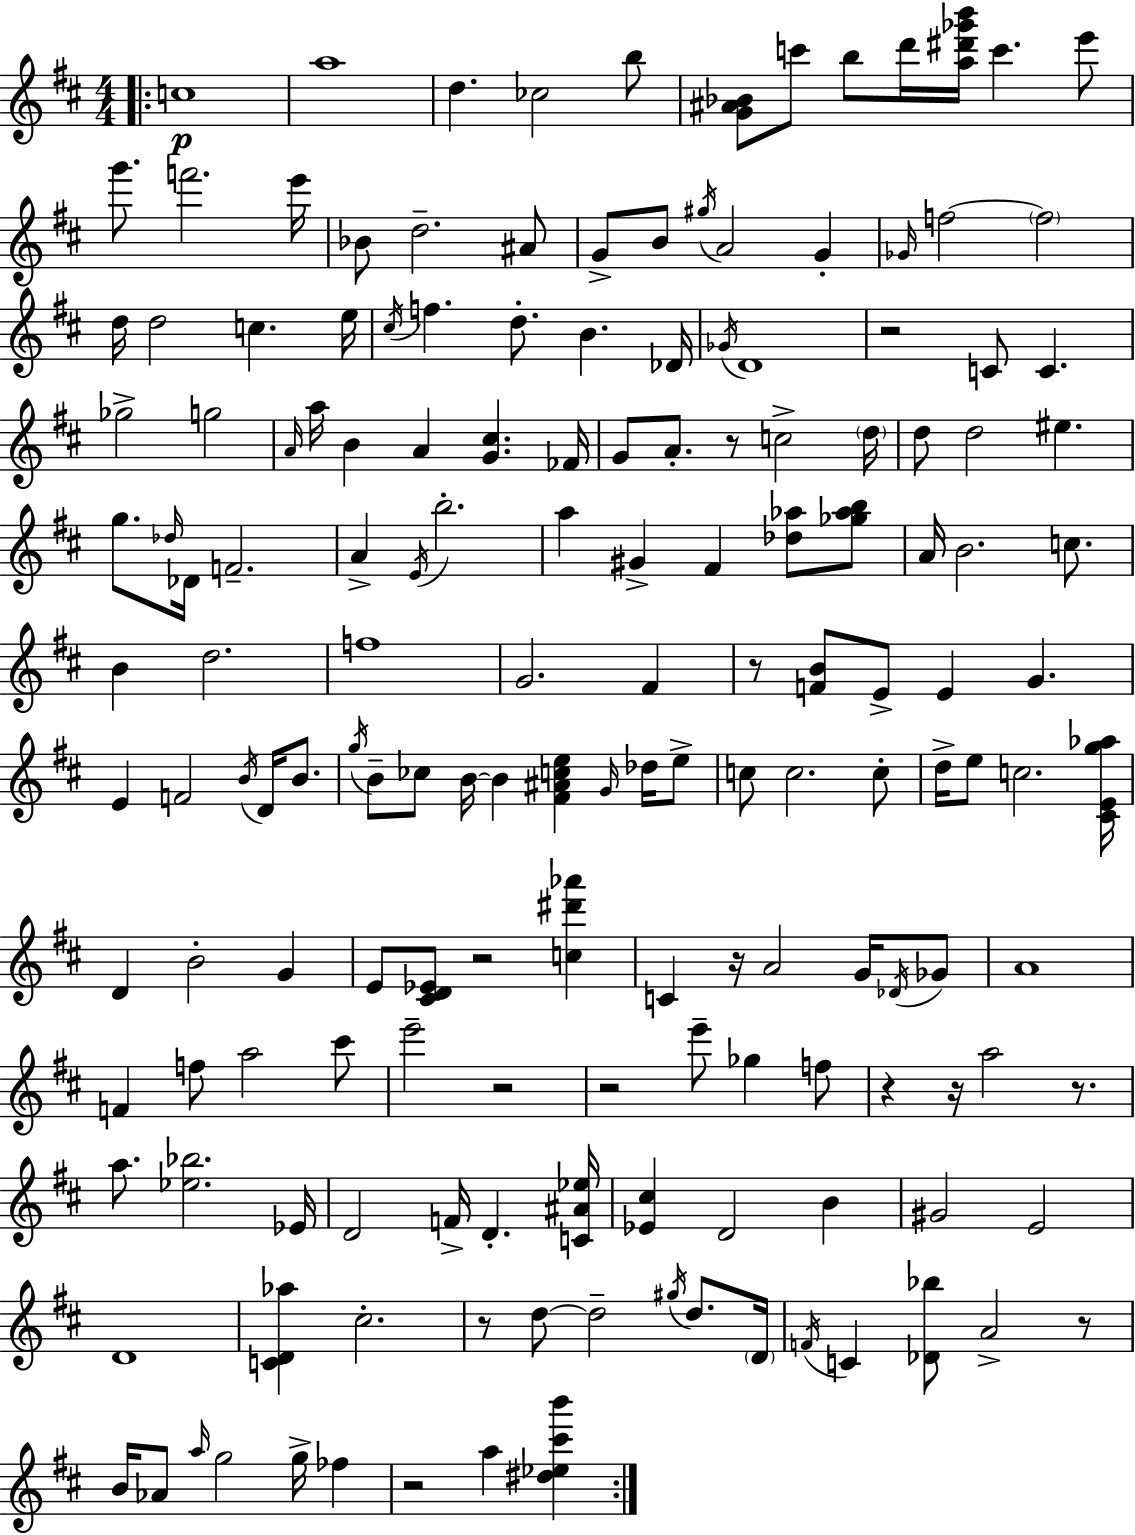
{
  \clef treble
  \numericTimeSignature
  \time 4/4
  \key d \major
  \repeat volta 2 { \bar ".|:" c''1\p | a''1 | d''4. ces''2 b''8 | <g' ais' bes'>8 c'''8 b''8 d'''16 <a'' dis''' ges''' b'''>16 c'''4. e'''8 | \break g'''8. f'''2. e'''16 | bes'8 d''2.-- ais'8 | g'8-> b'8 \acciaccatura { gis''16 } a'2 g'4-. | \grace { ges'16 } f''2~ \parenthesize f''2 | \break d''16 d''2 c''4. e''16 | \acciaccatura { cis''16 } f''4. d''8.-. b'4. des'16 | \acciaccatura { ges'16 } d'1 | r2 c'8 c'4. | \break ges''2-> g''2 | \grace { a'16 } a''16 b'4 a'4 <g' cis''>4. fes'16 | g'8 a'8.-. r8 c''2-> \parenthesize d''16 | d''8 d''2 eis''4. | \break g''8. \grace { des''16 } des'16 f'2.-- | a'4-> \acciaccatura { e'16 } b''2.-. | a''4 gis'4-> fis'4 <des'' aes''>8 <ges'' aes'' b''>8 | a'16 b'2. c''8. | \break b'4 d''2. | f''1 | g'2. fis'4 | r8 <f' b'>8 e'8-> e'4 g'4. | \break e'4 f'2 \acciaccatura { b'16 } d'16 b'8. | \acciaccatura { g''16 } b'8-- ces''8 b'16~ b'4 <fis' ais' c'' e''>4 \grace { g'16 } des''16 e''8-> | c''8 c''2. c''8-. | d''16-> e''8 c''2. <cis' e' g'' aes''>16 | \break d'4 b'2-. g'4 | e'8 <cis' d' ees'>8 r2 <c'' dis''' aes'''>4 | c'4 r16 a'2 g'16 \acciaccatura { des'16 } ges'8 | a'1 | \break f'4 f''8 a''2 cis'''8 | e'''2-- r2 | r2 e'''8-- ges''4 f''8 | r4 r16 a''2 r8. | \break a''8. <ees'' bes''>2. ees'16 | d'2 f'16-> d'4.-. <c' ais' ees''>16 | <ees' cis''>4 d'2 b'4 | gis'2 e'2 | \break d'1 | <c' d' aes''>4 cis''2.-. | r8 d''8~ d''2-- \acciaccatura { gis''16 } d''8. \parenthesize d'16 | \acciaccatura { f'16 } c'4 <des' bes''>8 a'2-> r8 | \break b'16 aes'8 \grace { a''16 } g''2 g''16-> fes''4 | r2 a''4 <dis'' ees'' cis''' b'''>4 | }
}